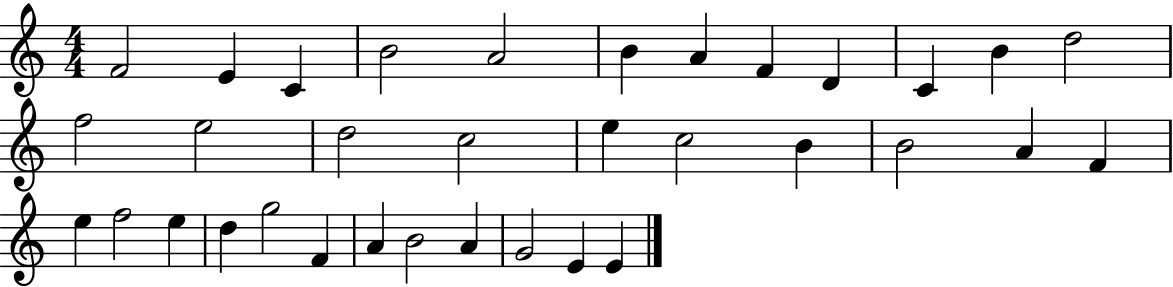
{
  \clef treble
  \numericTimeSignature
  \time 4/4
  \key c \major
  f'2 e'4 c'4 | b'2 a'2 | b'4 a'4 f'4 d'4 | c'4 b'4 d''2 | \break f''2 e''2 | d''2 c''2 | e''4 c''2 b'4 | b'2 a'4 f'4 | \break e''4 f''2 e''4 | d''4 g''2 f'4 | a'4 b'2 a'4 | g'2 e'4 e'4 | \break \bar "|."
}